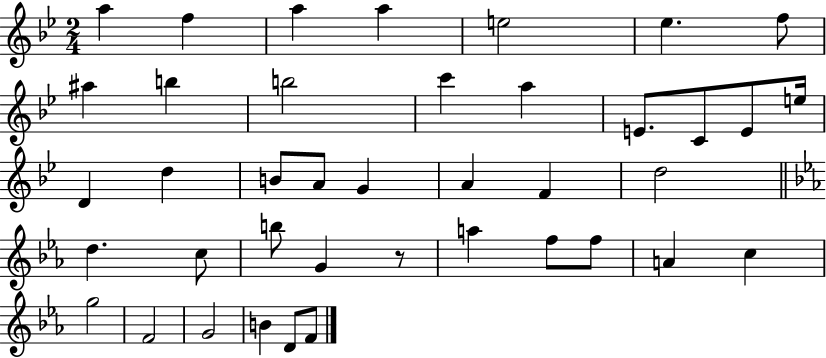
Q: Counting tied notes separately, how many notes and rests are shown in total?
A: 40